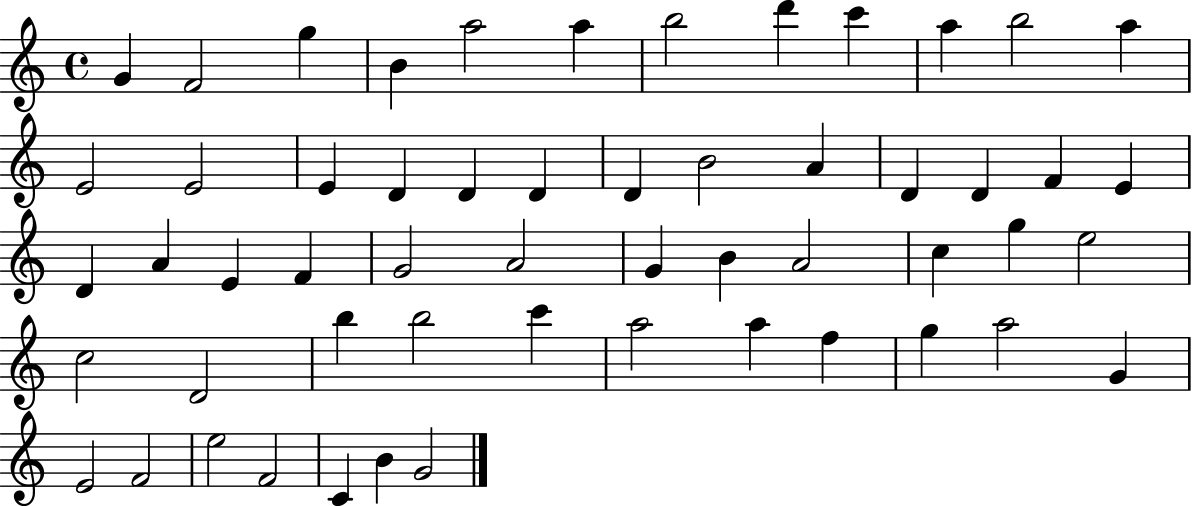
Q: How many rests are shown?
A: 0